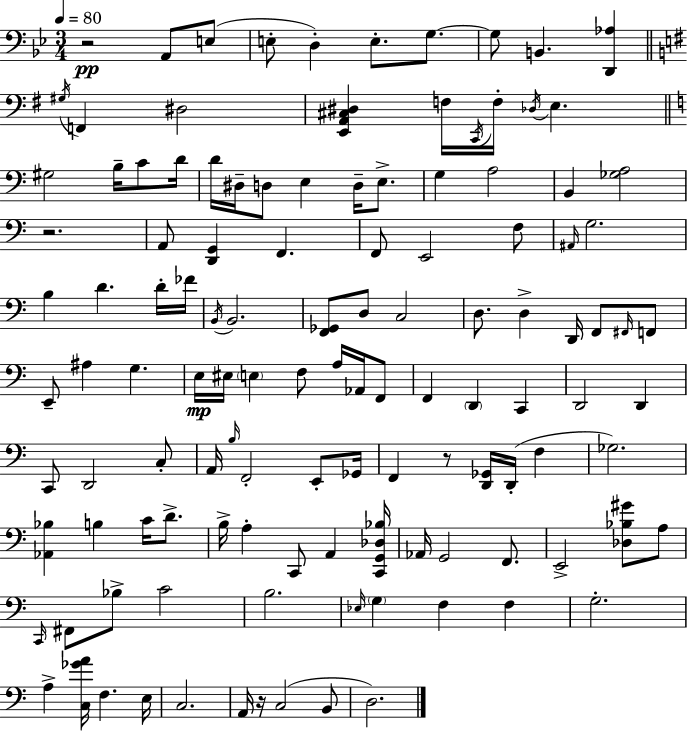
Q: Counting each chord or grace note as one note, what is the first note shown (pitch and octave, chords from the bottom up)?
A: A2